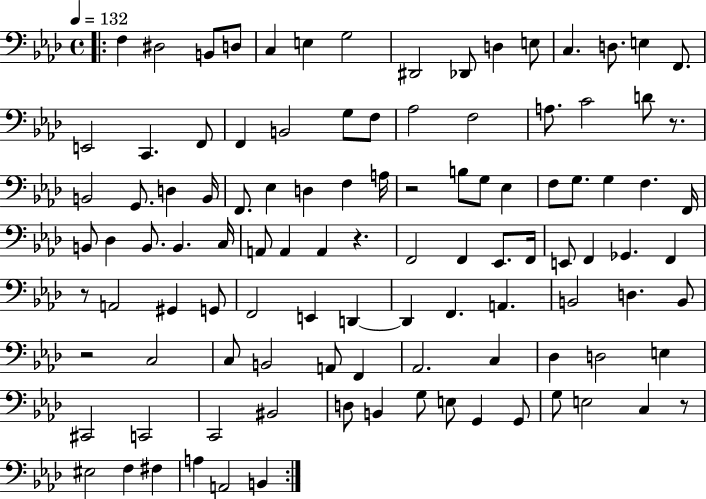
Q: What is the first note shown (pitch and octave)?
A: F3